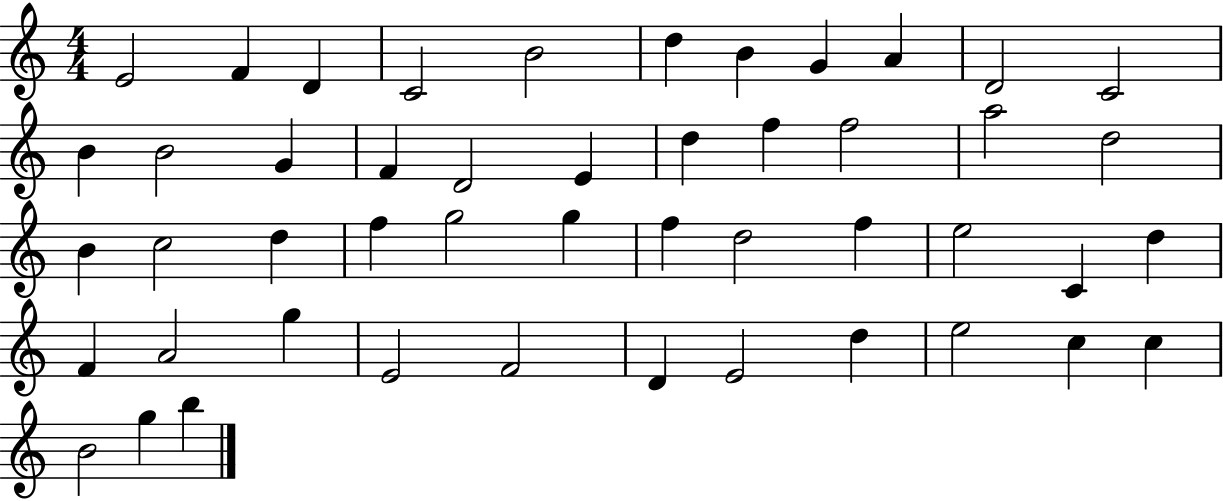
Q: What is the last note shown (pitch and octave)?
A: B5